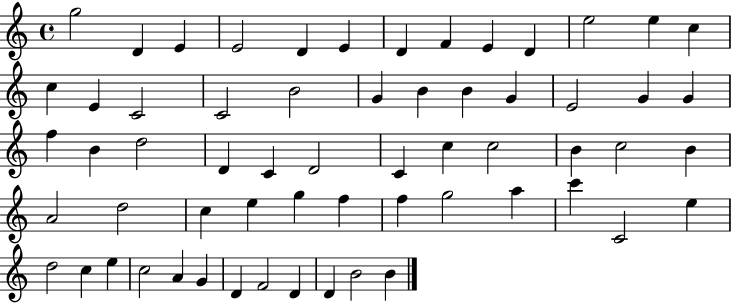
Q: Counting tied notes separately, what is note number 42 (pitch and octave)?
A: G5